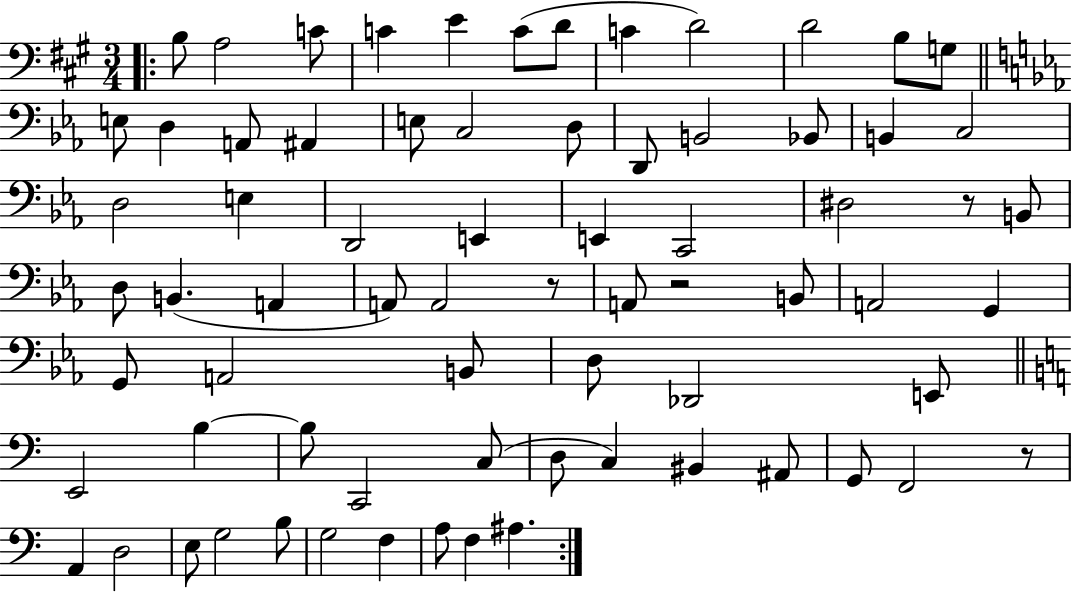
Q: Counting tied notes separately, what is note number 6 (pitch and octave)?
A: C4